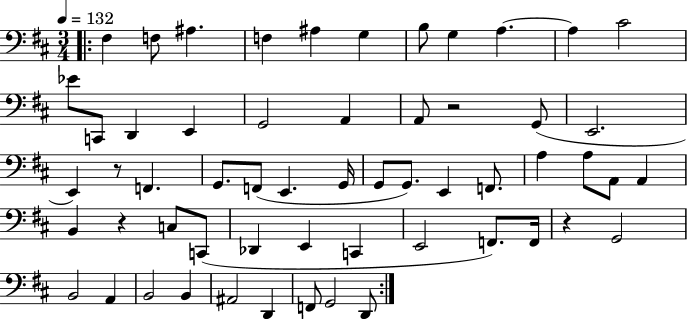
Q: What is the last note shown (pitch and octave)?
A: D2